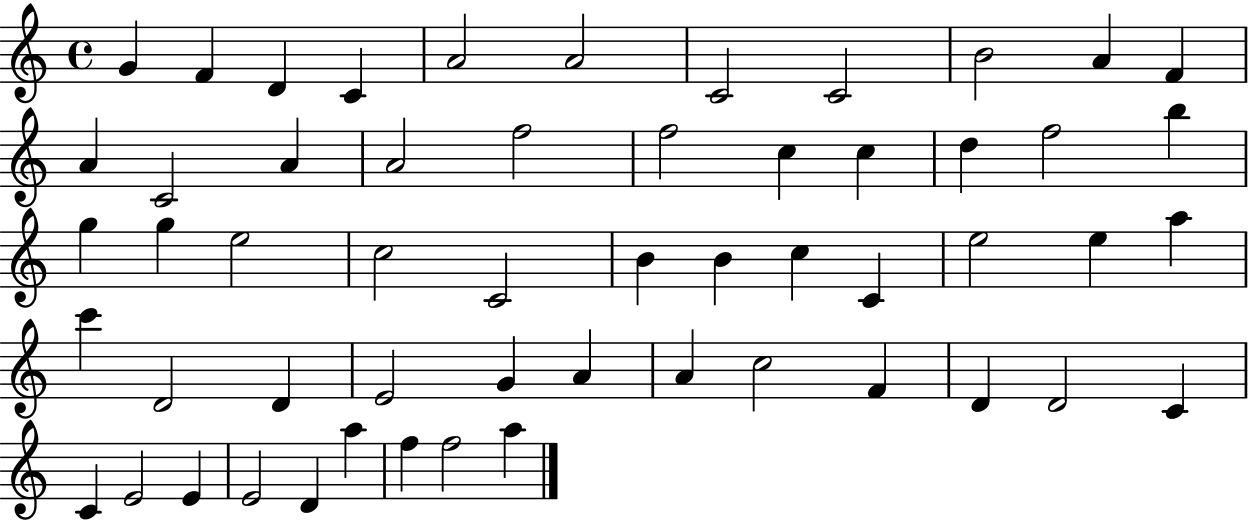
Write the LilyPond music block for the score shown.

{
  \clef treble
  \time 4/4
  \defaultTimeSignature
  \key c \major
  g'4 f'4 d'4 c'4 | a'2 a'2 | c'2 c'2 | b'2 a'4 f'4 | \break a'4 c'2 a'4 | a'2 f''2 | f''2 c''4 c''4 | d''4 f''2 b''4 | \break g''4 g''4 e''2 | c''2 c'2 | b'4 b'4 c''4 c'4 | e''2 e''4 a''4 | \break c'''4 d'2 d'4 | e'2 g'4 a'4 | a'4 c''2 f'4 | d'4 d'2 c'4 | \break c'4 e'2 e'4 | e'2 d'4 a''4 | f''4 f''2 a''4 | \bar "|."
}